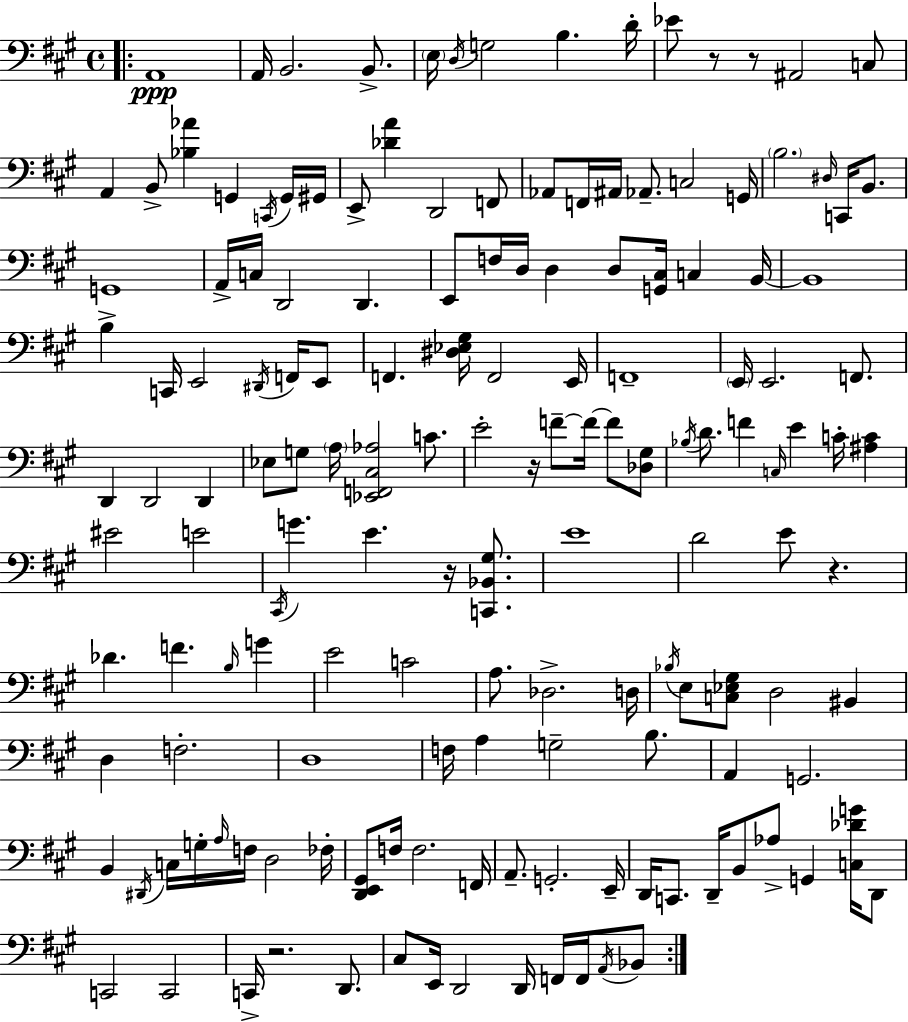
{
  \clef bass
  \time 4/4
  \defaultTimeSignature
  \key a \major
  \repeat volta 2 { \bar ".|:" a,1\ppp | a,16 b,2. b,8.-> | \parenthesize e16 \acciaccatura { d16 } g2 b4. d'16-. | ees'8 r8 r8 ais,2 c8 | \break a,4 b,8-> <bes aes'>4 g,4 \acciaccatura { c,16 } g,16 gis,16 | e,8-> <des' a'>4 d,2 f,8 | aes,8 f,16 ais,16 aes,8.-- c2 g,16 | \parenthesize b2. \grace { dis16 } c,16 b,8. | \break g,1 | a,16-> c16 d,2 d,4. | e,8 f16 d16 d4 d8 <g, cis>16 c4 b,16~ | b,1 | \break b4-> c,16 e,2 \acciaccatura { dis,16 } f,16 e,8 | f,4. <dis ees gis>16 f,2 e,16 | f,1-- | \parenthesize e,16 e,2. f,8. | \break d,4 d,2 d,4 | ees8 g8 \parenthesize a16 <ees, f, cis aes>2 c'8. | e'2-. r16 f'8--~ f'16~ f'8 <des gis>8 | \acciaccatura { bes16 } d'8. f'4 \grace { c16 } e'4 c'16-. <ais c'>4 | \break eis'2 e'2 | \acciaccatura { cis,16 } g'4. e'4. r16 <c, bes, gis>8. | e'1 | d'2 e'8 r4. | \break des'4. f'4. \grace { b16 } g'4 | e'2 c'2 | a8. des2.-> d16 | \acciaccatura { bes16 } e8 <c ees gis>8 d2 bis,4 | \break d4 f2.-. | d1 | f16 a4 g2-- b8. | a,4 g,2. | \break b,4 \acciaccatura { dis,16 } c16 g16-. \grace { a16 } f16 d2 fes16-. | <d, e, gis,>8 f16 f2. f,16 | a,8.-- g,2.-. e,16-- | d,16 c,8. d,16-- b,8 aes8-> g,4 <c des' g'>16 d,8 | \break c,2 c,2 | c,16-> r2. d,8. | cis8 e,16 d,2 d,16 f,16 f,16 \acciaccatura { a,16 } bes,8 | }
}